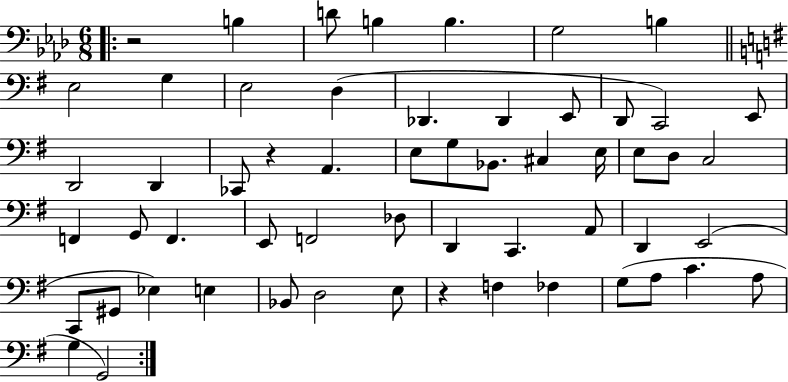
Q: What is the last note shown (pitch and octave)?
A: G2